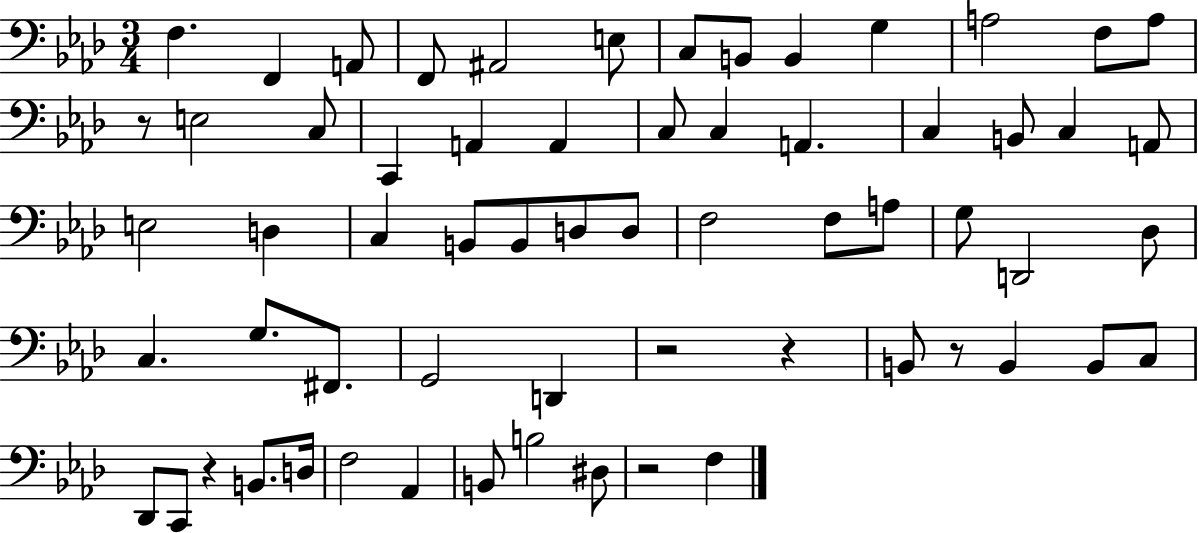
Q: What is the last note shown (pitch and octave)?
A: F3